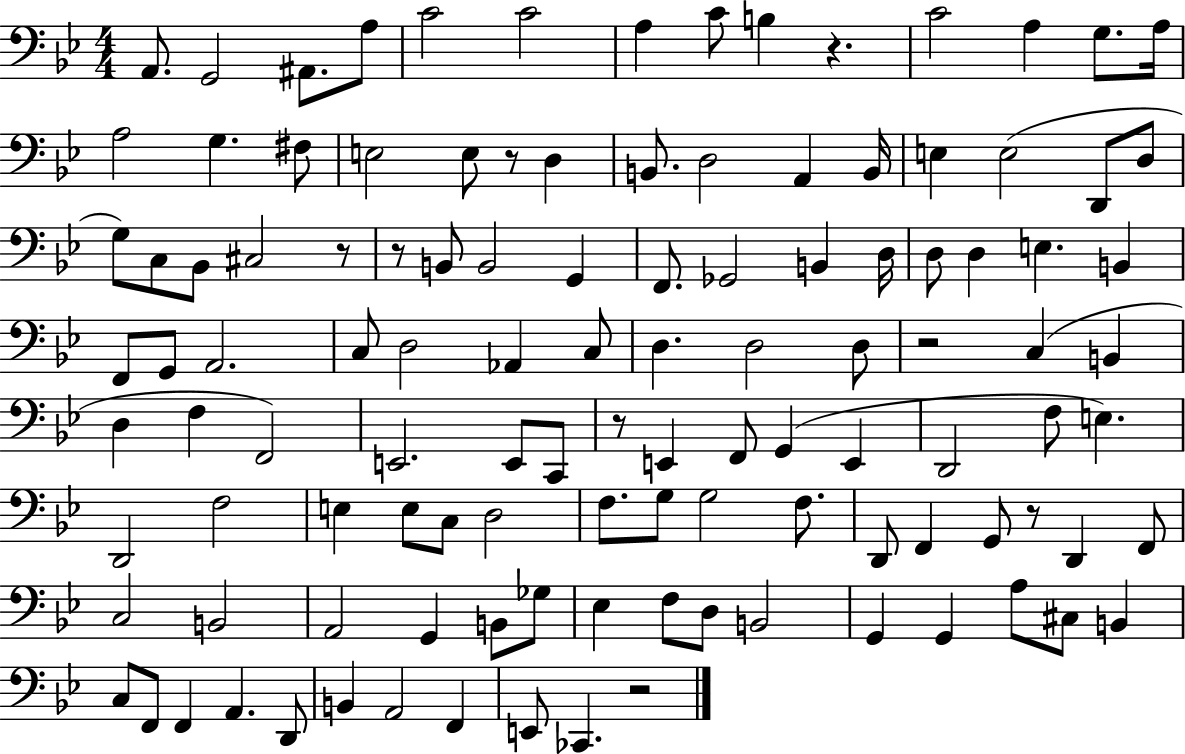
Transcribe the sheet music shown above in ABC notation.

X:1
T:
M:4/4
L:1/8
K:Bb clef=bass
A,,3/2 G,,4 ^A,,3/2 =A, | C4 C4 | A,2 C =B,2 z3 | C4 A,2 G,3/2 A,/2 |
A,4 G,3 ^F, | =E,4 =E, z D,2 | =B,,3/2 D,4 A,,2 =B,,/2 | =E,2 (=E,4 D,, D, |
G,) C, B,, ^C,4 z | z =B,, =B,,4 G,,2 | F,,3/2 _G,,4 =B,,2 D,/2 | D, D,2 =E,3 =B,,2 |
F,, G,, A,,6 | C, D,4 _A,,2 C, | D,3 D,4 D, | z4 (C,2 =B,,2 |
D,2 F,2 F,,4) | =E,,6 =E,, C,, | z =E,,2 F,, (G,,2 =E,,2 | D,,4 F, =E,3) |
D,,4 F,4 | =E,2 =E, C, D,4 | F,3/2 G, G,4 F,3/2 | D,, F,,2 G,, z D,,2 F,, |
C,4 =B,,4 | A,,4 G,,2 =B,, _G, | E,2 F, D, =B,,4 | G,,2 G,,2 A, ^C, =B,,2 |
C, F,, F,,2 A,,3 D,, | =B,,2 A,,4 F,,2 | =E,, _C,,3 z4 |]